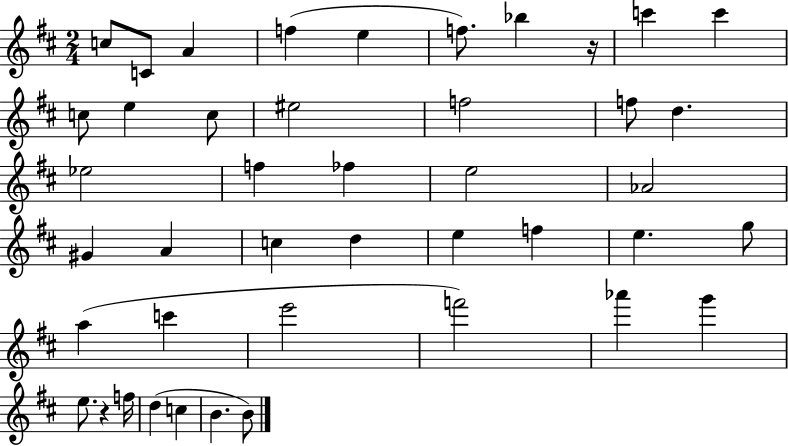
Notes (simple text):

C5/e C4/e A4/q F5/q E5/q F5/e. Bb5/q R/s C6/q C6/q C5/e E5/q C5/e E#5/h F5/h F5/e D5/q. Eb5/h F5/q Fb5/q E5/h Ab4/h G#4/q A4/q C5/q D5/q E5/q F5/q E5/q. G5/e A5/q C6/q E6/h F6/h Ab6/q G6/q E5/e. R/q F5/s D5/q C5/q B4/q. B4/e